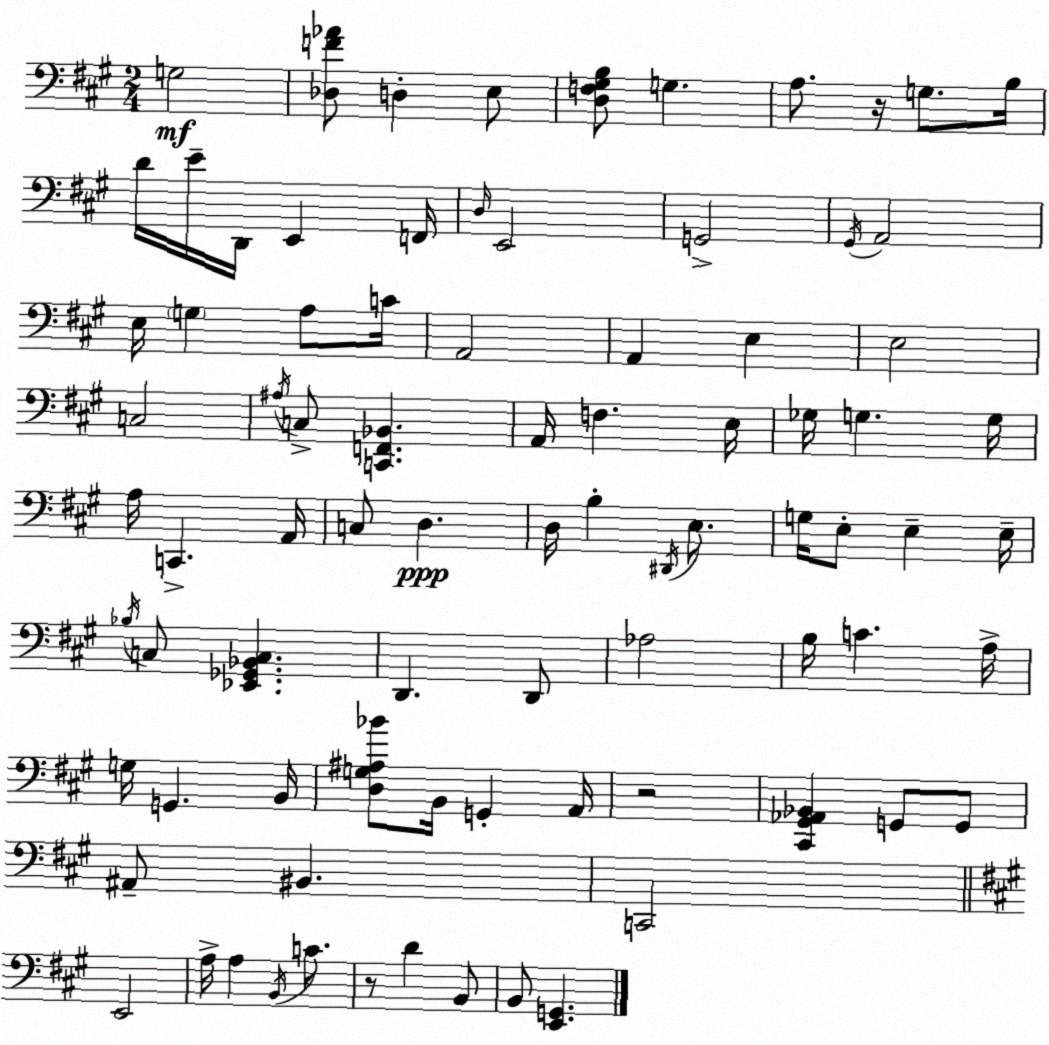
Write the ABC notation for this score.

X:1
T:
M:2/4
L:1/8
K:A clef=bass
!mf!=G,4 | [_D,=F_A] .=D,2 E, | [D,=F,G,B,] =G,3 | A,3/2 z/2 =G,3/2 B,/2 |
D/2 !tenuto!E/2 D,,/2 E,,2 =F,,/2 | {D,/2} E,,4 | !accent!=G,,4 | {/G,,/2} A,,4 |
E,/2 =G,2 A, =C/2 | A,,4 | A,,2 E,2 | E,4 |
=C,4 | {/^A,/2} !accent!=C, [=C,,=F,,_B,,]3 | A,,/2 =F,3 E,/2 | _G,/2 =G,3 =G,/2 |
A,/2 !accent!=C,,3 A,,/2 | =C, !ppp!D,3 | D,/2 .B,2 {/^D,,/2} E,3/2 | =G,/2 .E, !tenuto!E,2 !tenuto!E,/2 |
{/_B,/2} =C, [_E,,_G,,_B,,=C,]3 | D,,3 D,, | _A,4 | B,/2 =C3 !accent!A,/2 |
=G,/2 =G,,3 B,,/2 | [D,=G,^A,_B] =B,,/2 .=G,,2 =A,,/2 | z4 | [C,,G,,_A,,_B,,]2 =G,, =G,, |
!tenuto!^A,, ^B,,3 | =C,,4 ||
K:A clef=bass
E,,4 | !accent!A,/2 A,2 {/B,,/2} =C3/2 | z D2 B,, | B,, [E,,=G,,]3 |]